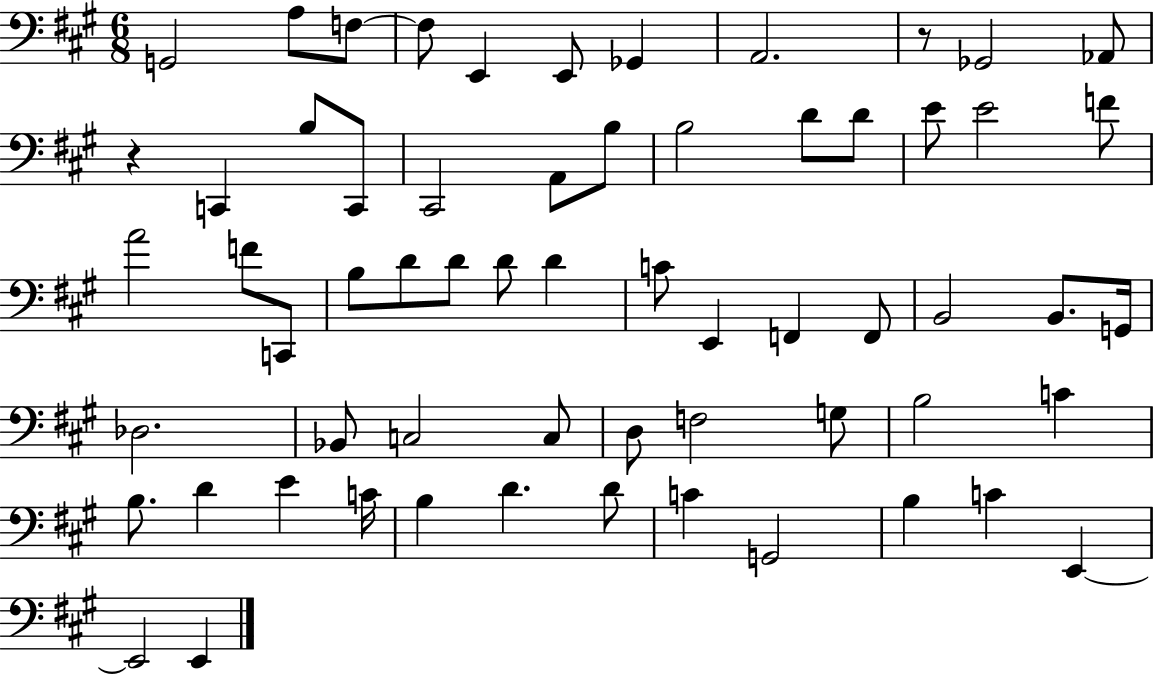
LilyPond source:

{
  \clef bass
  \numericTimeSignature
  \time 6/8
  \key a \major
  g,2 a8 f8~ | f8 e,4 e,8 ges,4 | a,2. | r8 ges,2 aes,8 | \break r4 c,4 b8 c,8 | cis,2 a,8 b8 | b2 d'8 d'8 | e'8 e'2 f'8 | \break a'2 f'8 c,8 | b8 d'8 d'8 d'8 d'4 | c'8 e,4 f,4 f,8 | b,2 b,8. g,16 | \break des2. | bes,8 c2 c8 | d8 f2 g8 | b2 c'4 | \break b8. d'4 e'4 c'16 | b4 d'4. d'8 | c'4 g,2 | b4 c'4 e,4~ | \break e,2 e,4 | \bar "|."
}